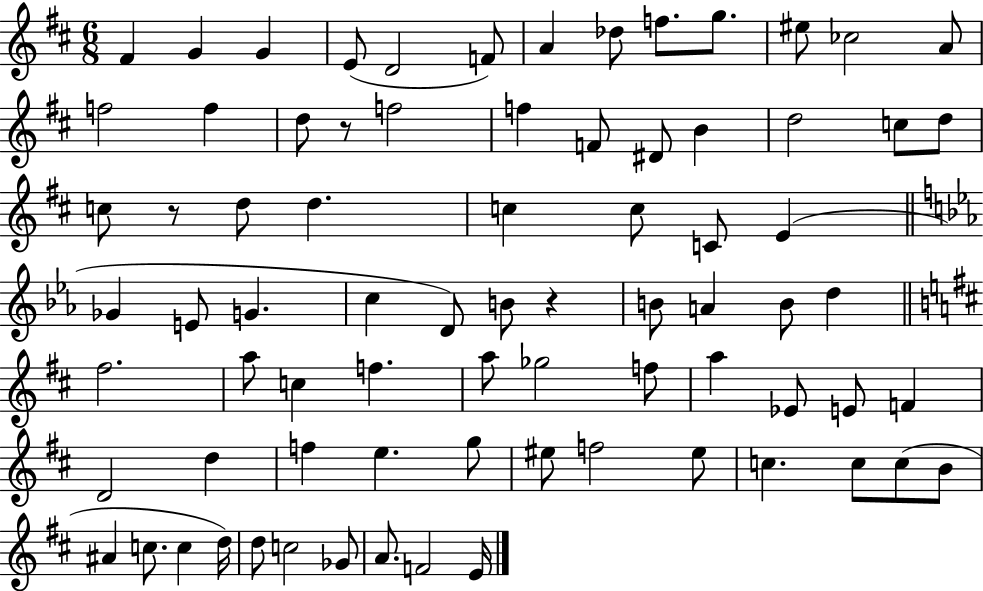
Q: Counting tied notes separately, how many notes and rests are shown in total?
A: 77